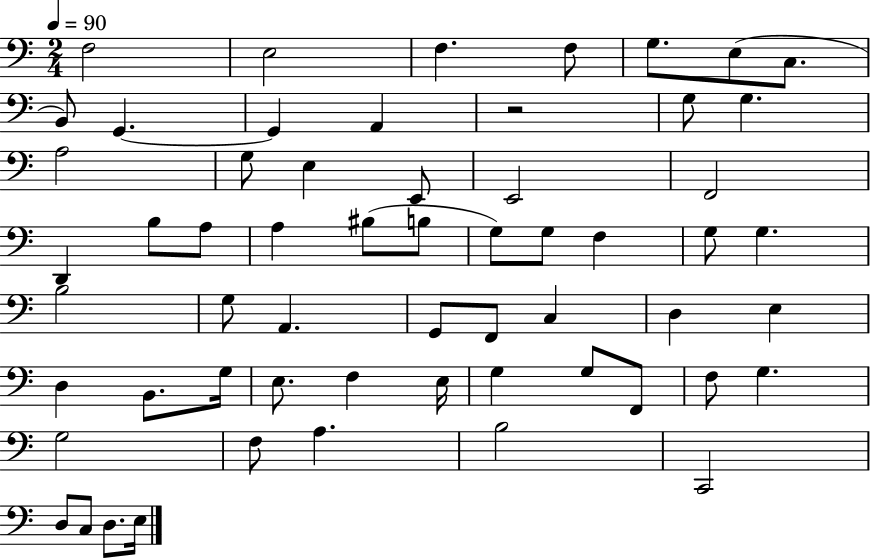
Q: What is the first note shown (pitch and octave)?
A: F3